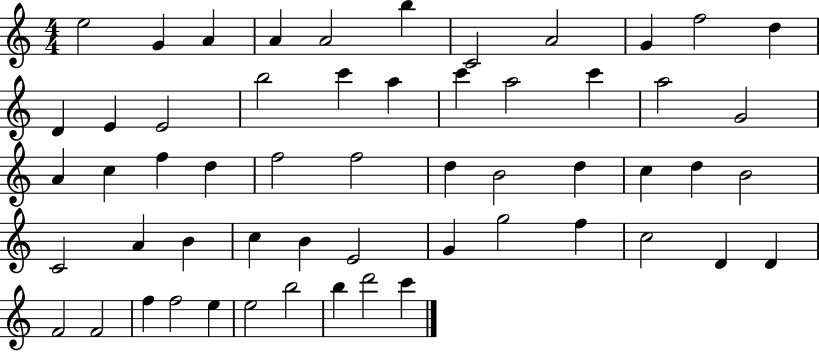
E5/h G4/q A4/q A4/q A4/h B5/q C4/h A4/h G4/q F5/h D5/q D4/q E4/q E4/h B5/h C6/q A5/q C6/q A5/h C6/q A5/h G4/h A4/q C5/q F5/q D5/q F5/h F5/h D5/q B4/h D5/q C5/q D5/q B4/h C4/h A4/q B4/q C5/q B4/q E4/h G4/q G5/h F5/q C5/h D4/q D4/q F4/h F4/h F5/q F5/h E5/q E5/h B5/h B5/q D6/h C6/q